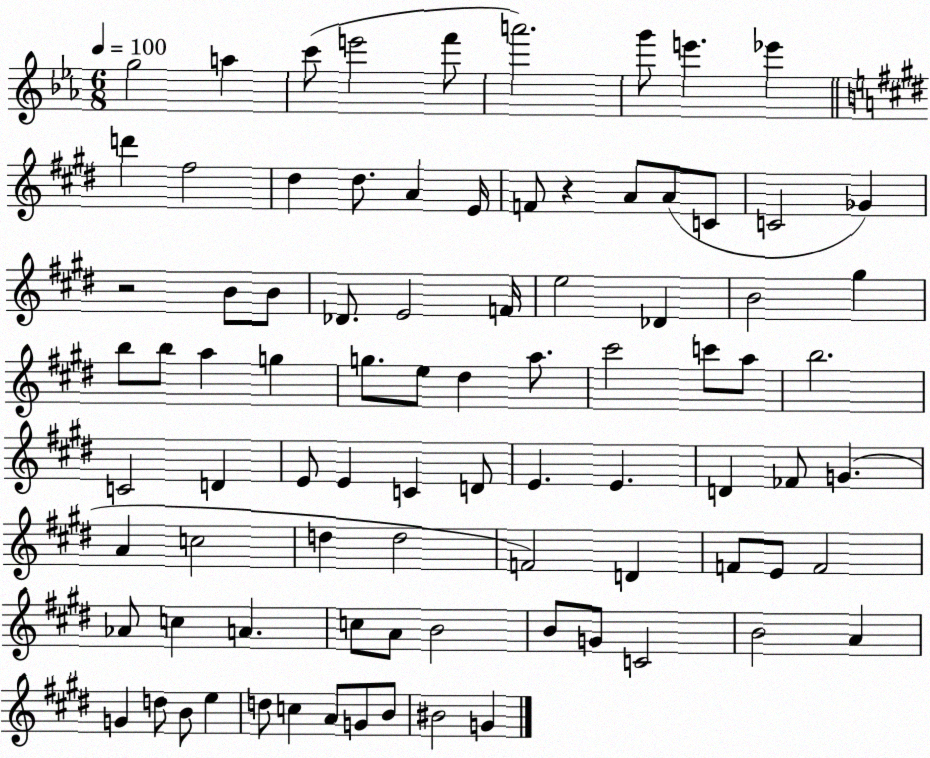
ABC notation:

X:1
T:
M:6/8
L:1/8
Q:1/4=100
K:Eb
g4 =a2 | (c' =e'4 f' | =a'6) | g' =e'3 _e'2 ||
K:E
=d'2 f4 | d2 d3/2 A2 E/2 | =F z2 A (A =C | =C4 _G2) |
z4 B B | _D3/2 E4 =F/2 | e4 _D2 | B4 g2 |
b b a2 =g2 | =g3/2 e d2 a3/2 | c'4 =c' a | b6 |
=C4 =D2 | E E2 =C2 =D | E3 E3 | =D2 _F (=G3 |
A2 =c4 | =d2 =d4 | =F4) =D2 | =F E =F4 |
_A =c2 =A3 | =c A B4 | B =G =C4 | B4 A2 |
=G2 =d B e2 | =d =c2 A =G B | ^B4 =G2 |]